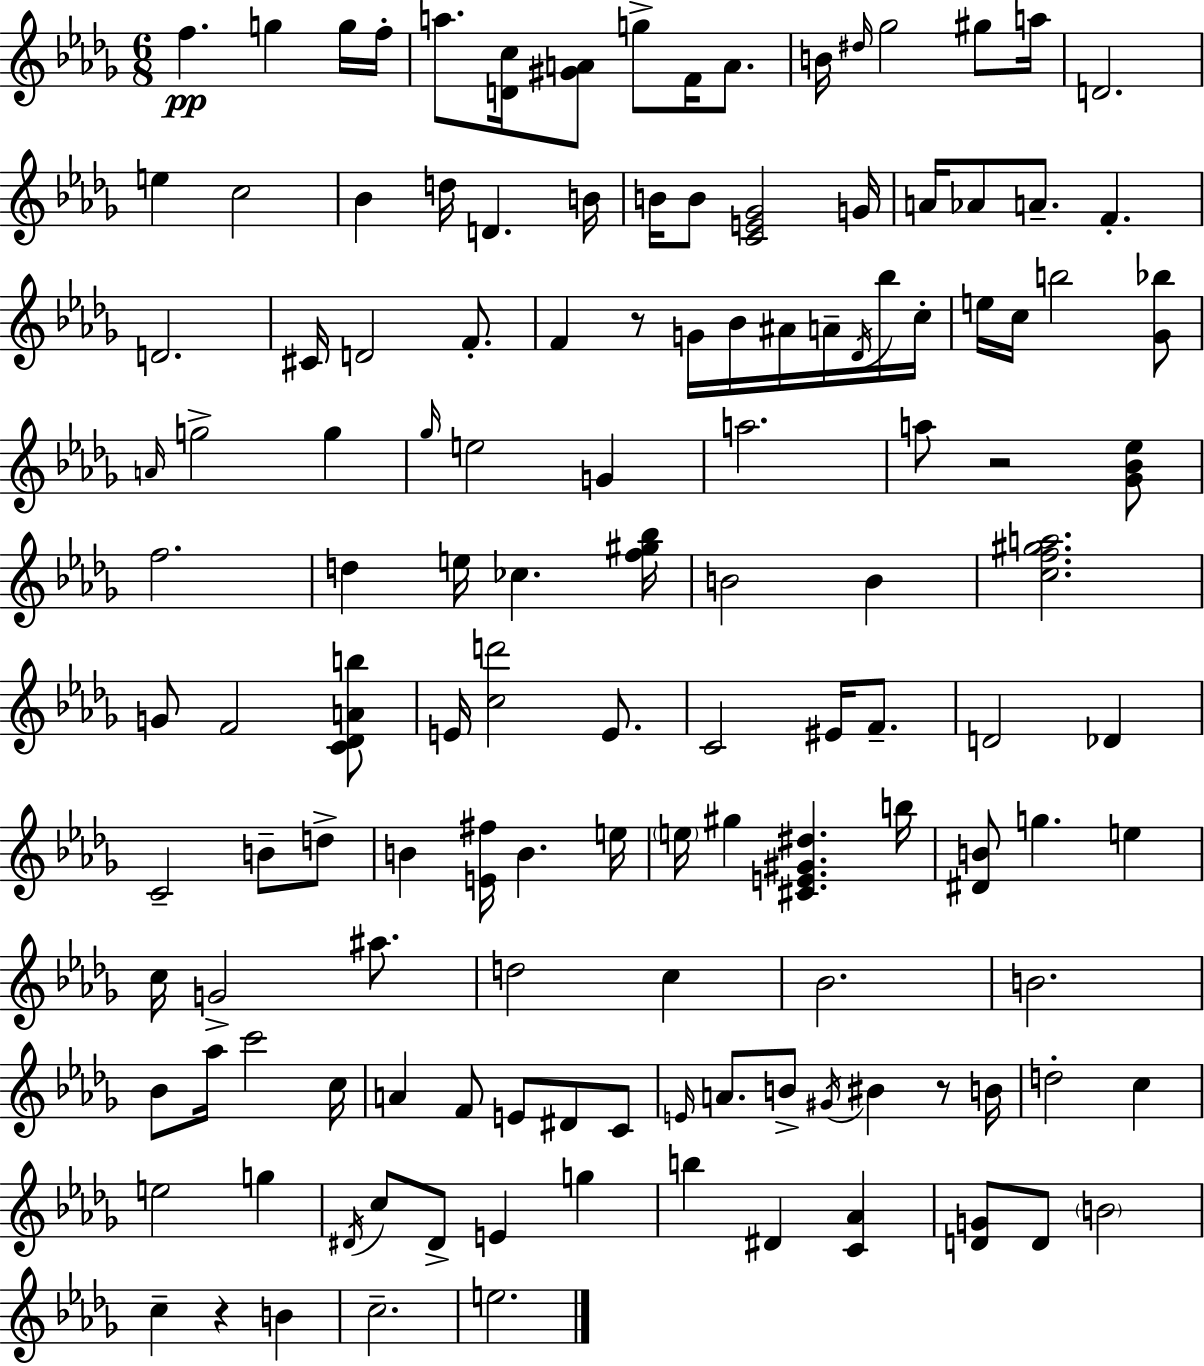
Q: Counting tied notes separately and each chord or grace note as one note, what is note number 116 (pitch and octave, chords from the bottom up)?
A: C5